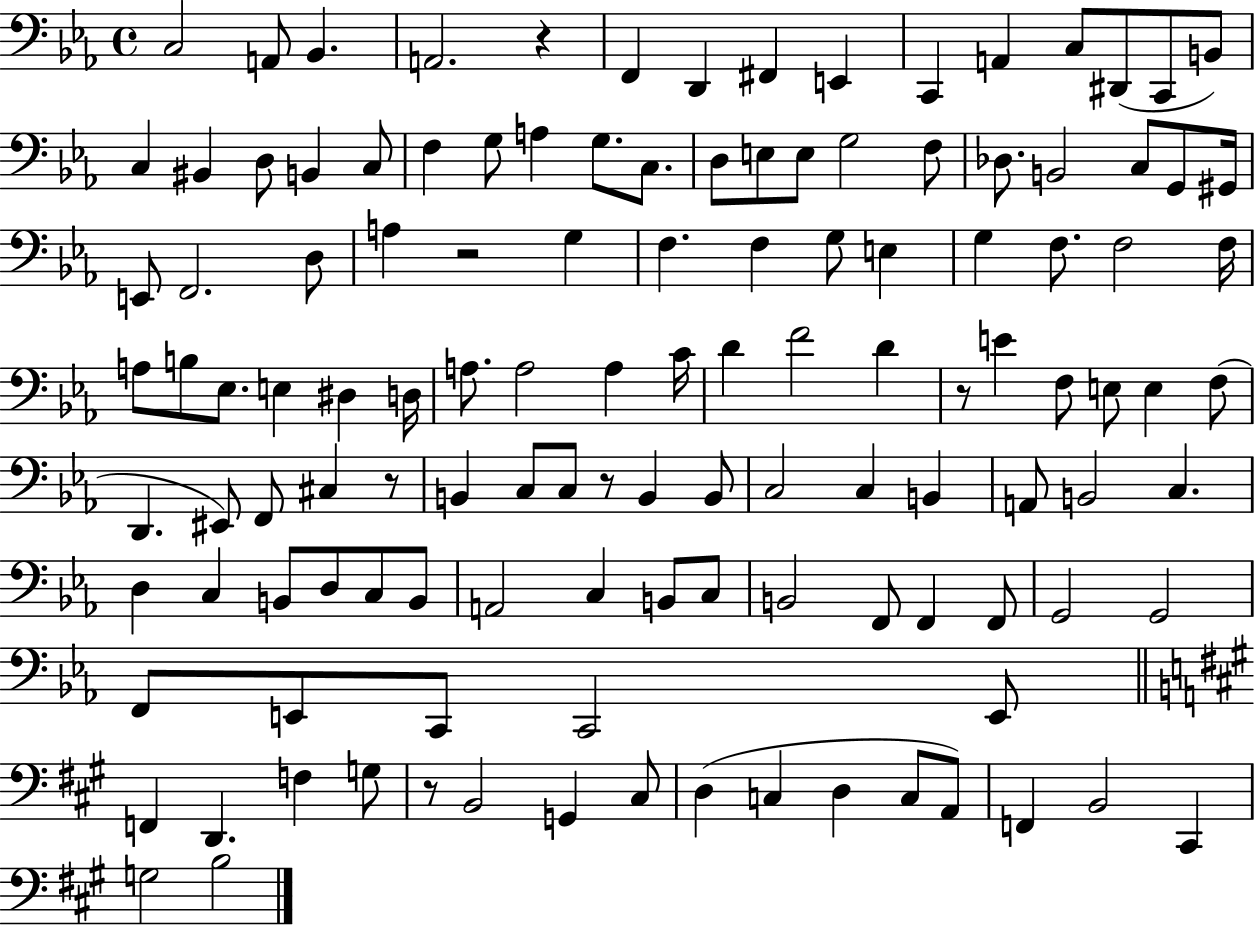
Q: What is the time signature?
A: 4/4